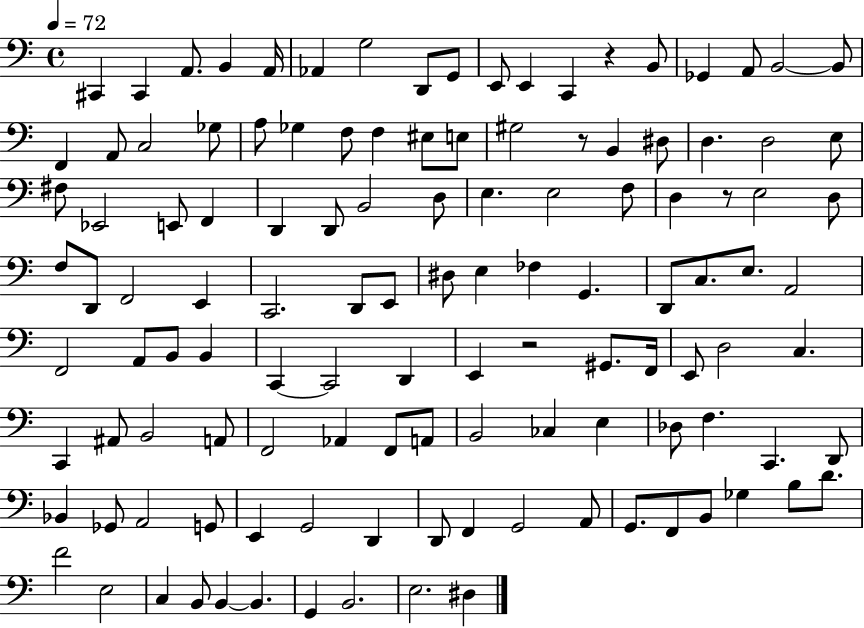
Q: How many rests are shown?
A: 4